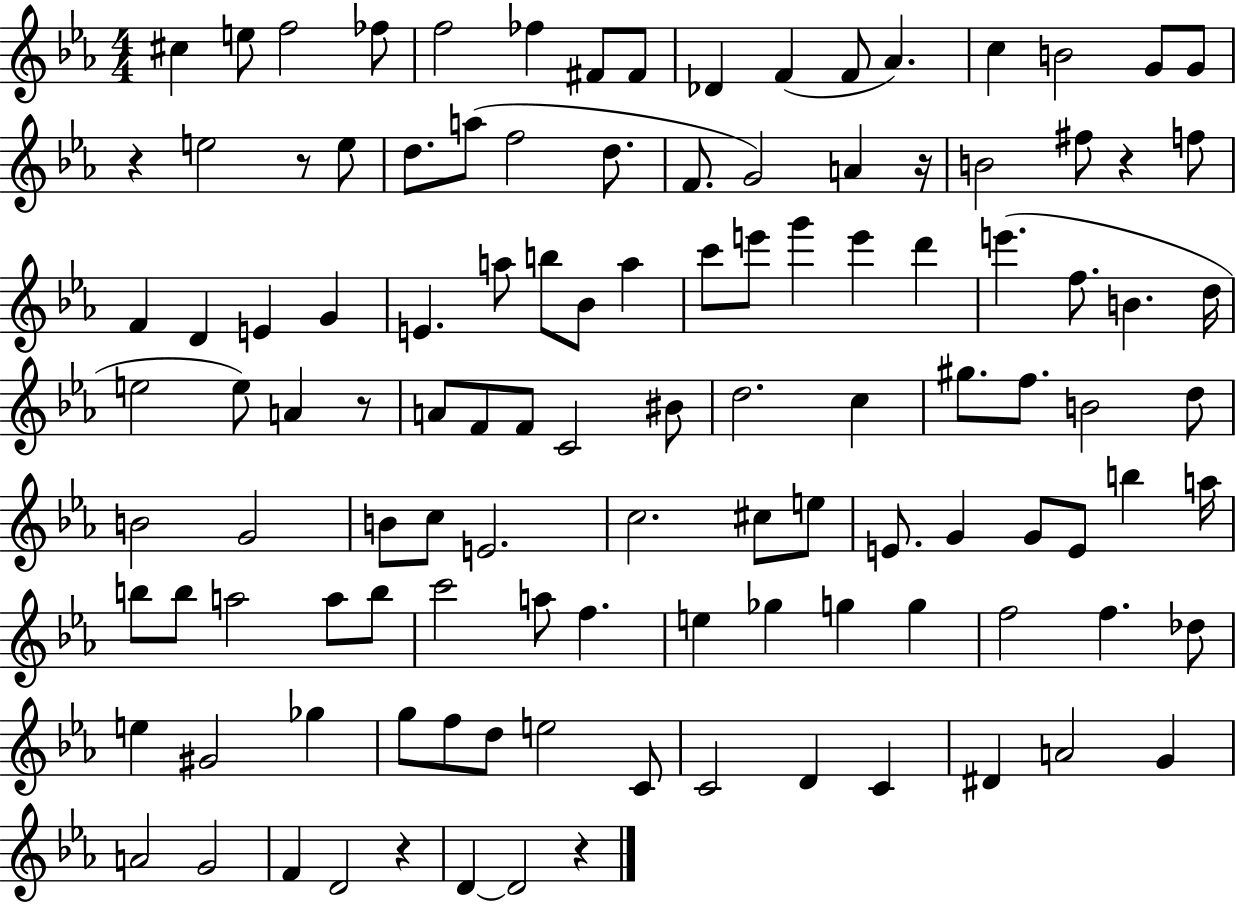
{
  \clef treble
  \numericTimeSignature
  \time 4/4
  \key ees \major
  cis''4 e''8 f''2 fes''8 | f''2 fes''4 fis'8 fis'8 | des'4 f'4( f'8 aes'4.) | c''4 b'2 g'8 g'8 | \break r4 e''2 r8 e''8 | d''8. a''8( f''2 d''8. | f'8. g'2) a'4 r16 | b'2 fis''8 r4 f''8 | \break f'4 d'4 e'4 g'4 | e'4. a''8 b''8 bes'8 a''4 | c'''8 e'''8 g'''4 e'''4 d'''4 | e'''4.( f''8. b'4. d''16 | \break e''2 e''8) a'4 r8 | a'8 f'8 f'8 c'2 bis'8 | d''2. c''4 | gis''8. f''8. b'2 d''8 | \break b'2 g'2 | b'8 c''8 e'2. | c''2. cis''8 e''8 | e'8. g'4 g'8 e'8 b''4 a''16 | \break b''8 b''8 a''2 a''8 b''8 | c'''2 a''8 f''4. | e''4 ges''4 g''4 g''4 | f''2 f''4. des''8 | \break e''4 gis'2 ges''4 | g''8 f''8 d''8 e''2 c'8 | c'2 d'4 c'4 | dis'4 a'2 g'4 | \break a'2 g'2 | f'4 d'2 r4 | d'4~ d'2 r4 | \bar "|."
}